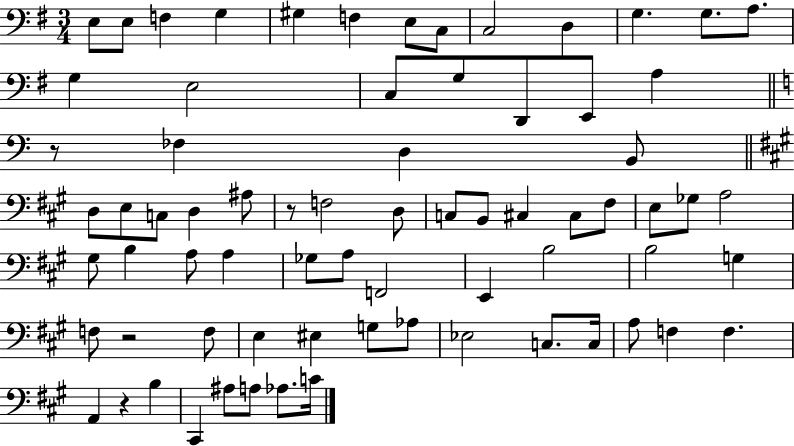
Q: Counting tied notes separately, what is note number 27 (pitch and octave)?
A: D3